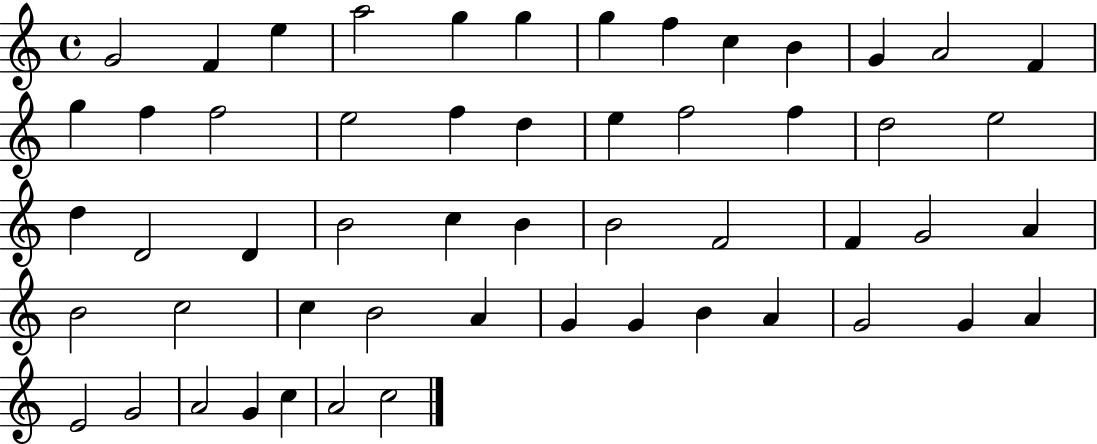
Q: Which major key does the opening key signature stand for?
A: C major